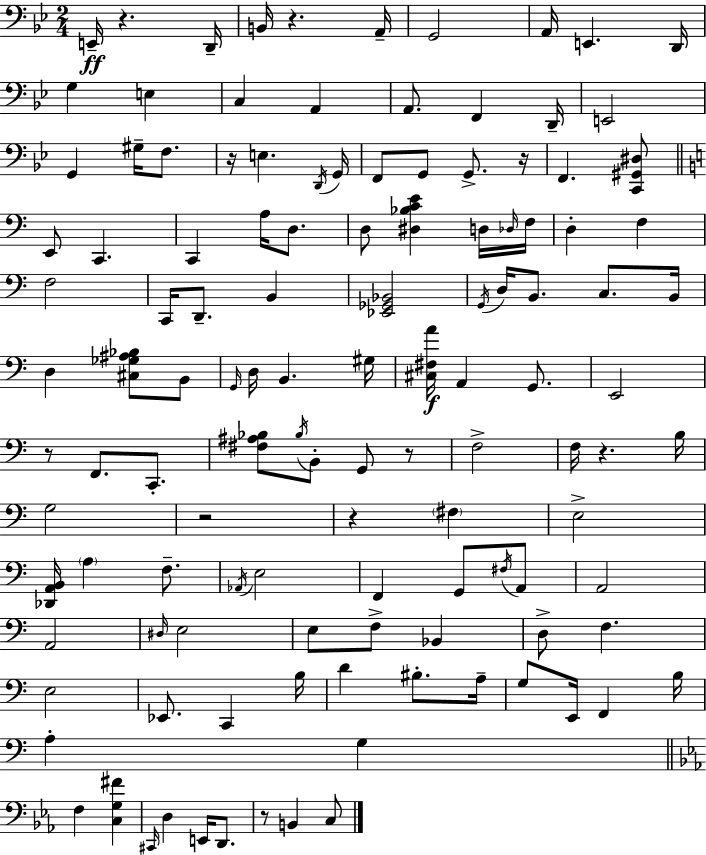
{
  \clef bass
  \numericTimeSignature
  \time 2/4
  \key bes \major
  e,16--\ff r4. d,16-- | b,16 r4. a,16-- | g,2 | a,16 e,4. d,16 | \break g4 e4 | c4 a,4 | a,8. f,4 d,16-- | e,2 | \break g,4 gis16-- f8. | r16 e4. \acciaccatura { d,16 } g,16 | f,8 g,8 g,8.-> r16 | f,4. <c, gis, dis>8 | \break \bar "||" \break \key a \minor e,8 c,4. | c,4 a16 d8. | d8 <dis bes c' e'>4 d16 \grace { des16 } f16 | d4-. f4 | \break f2 | c,16 d,8.-- b,4 | <ees, ges, bes,>2 | \acciaccatura { g,16 } d16 b,8. c8. b,16 | \break d4 <cis ges ais bes>8 b,8 | \grace { g,16 } d16 b,4. gis16 | <cis fis a'>16\f a,4 g,8. | e,2 | \break r8 f,8. c,8.-. | <fis ais bes>8 \acciaccatura { bes16 } b,8-. g,8 r8 | f2-> | f16 r4. b16 | \break g2 | r2 | r4 \parenthesize fis4 | e2-> | \break <des, a, b,>16 \parenthesize a4 f8.-- | \acciaccatura { aes,16 } e2 | f,4 g,8 \acciaccatura { fis16 } a,8 | a,2 | \break a,2 | \grace { dis16 } e2 | e8 f8-> bes,4 | d8-> f4. | \break e2 | ees,8. c,4 b16 | d'4 bis8.-. a16-- | g8 e,16 f,4 b16 | \break a4-. g4 | \bar "||" \break \key ees \major f4 <c g fis'>4 | \grace { cis,16 } d4 e,16 d,8. | r8 b,4 c8 | \bar "|."
}